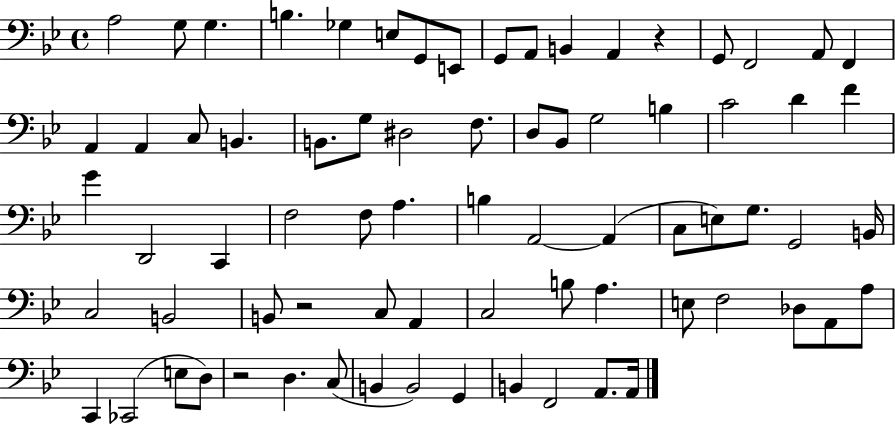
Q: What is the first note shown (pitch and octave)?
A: A3